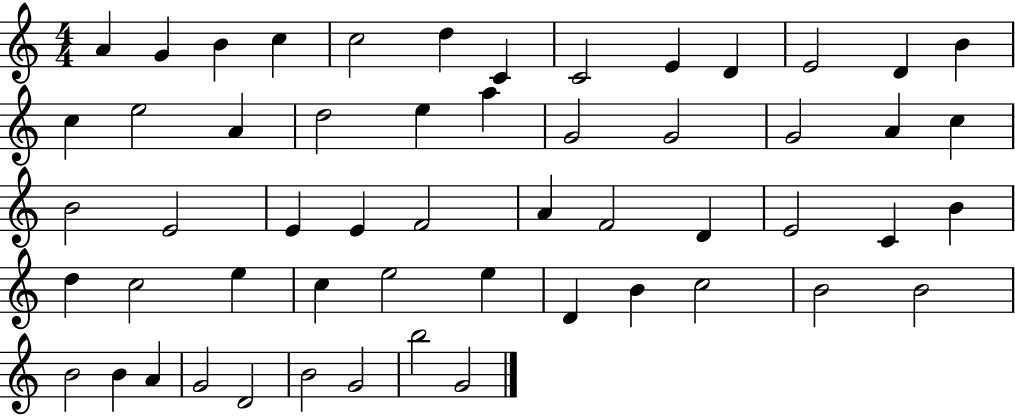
X:1
T:
M:4/4
L:1/8
K:C
A2 G2 B2 c2 | c4 d2 C2 | C4 E2 D2 | E4 D2 B2 |
c2 e4 A2 | d4 e2 a2 | G4 G4 | G4 A2 c2 |
B4 E4 | E2 E2 F4 | A2 F4 D2 | E4 C2 B2 |
d2 c4 e2 | c2 e4 e2 | D2 B2 c4 | B4 B4 |
B4 B2 A2 | G4 D4 | B4 G4 | b4 G4 |]